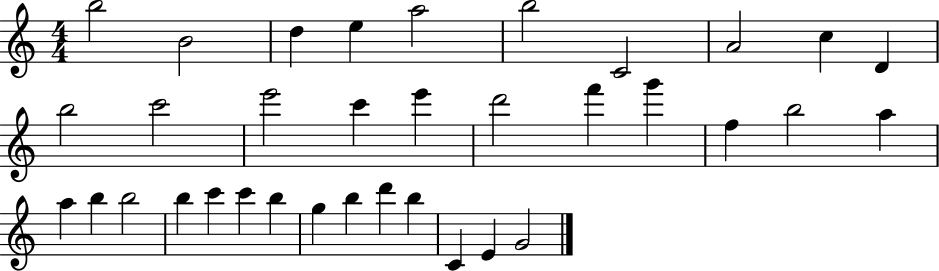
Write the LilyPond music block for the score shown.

{
  \clef treble
  \numericTimeSignature
  \time 4/4
  \key c \major
  b''2 b'2 | d''4 e''4 a''2 | b''2 c'2 | a'2 c''4 d'4 | \break b''2 c'''2 | e'''2 c'''4 e'''4 | d'''2 f'''4 g'''4 | f''4 b''2 a''4 | \break a''4 b''4 b''2 | b''4 c'''4 c'''4 b''4 | g''4 b''4 d'''4 b''4 | c'4 e'4 g'2 | \break \bar "|."
}